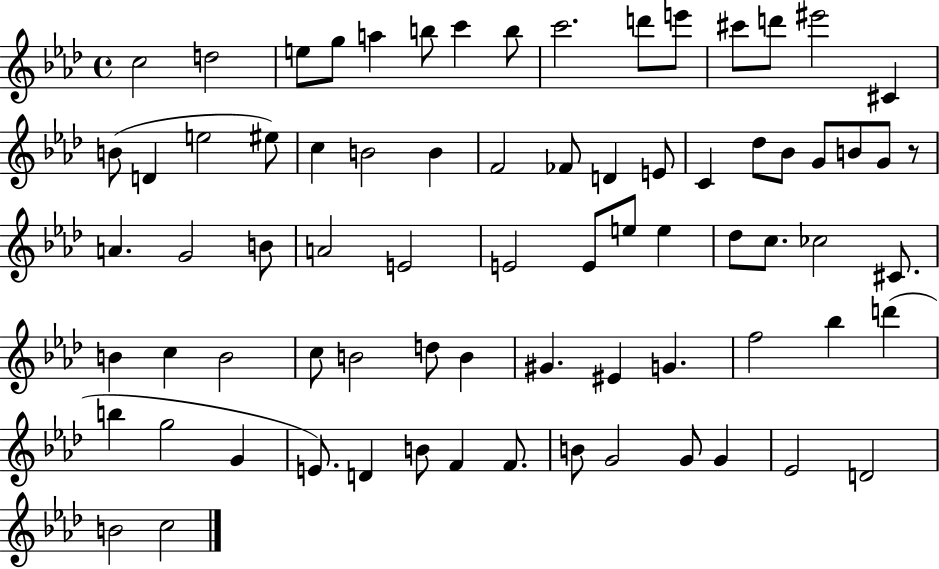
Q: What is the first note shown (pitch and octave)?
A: C5